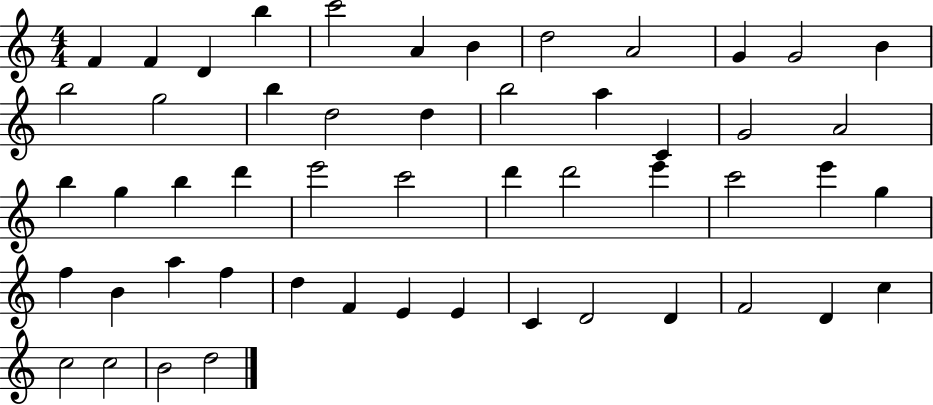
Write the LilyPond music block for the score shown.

{
  \clef treble
  \numericTimeSignature
  \time 4/4
  \key c \major
  f'4 f'4 d'4 b''4 | c'''2 a'4 b'4 | d''2 a'2 | g'4 g'2 b'4 | \break b''2 g''2 | b''4 d''2 d''4 | b''2 a''4 c'4 | g'2 a'2 | \break b''4 g''4 b''4 d'''4 | e'''2 c'''2 | d'''4 d'''2 e'''4 | c'''2 e'''4 g''4 | \break f''4 b'4 a''4 f''4 | d''4 f'4 e'4 e'4 | c'4 d'2 d'4 | f'2 d'4 c''4 | \break c''2 c''2 | b'2 d''2 | \bar "|."
}